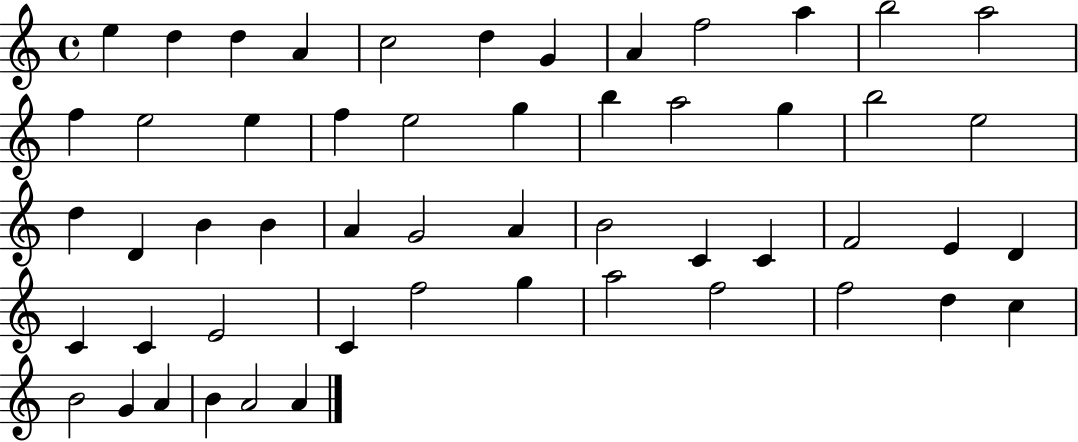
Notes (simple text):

E5/q D5/q D5/q A4/q C5/h D5/q G4/q A4/q F5/h A5/q B5/h A5/h F5/q E5/h E5/q F5/q E5/h G5/q B5/q A5/h G5/q B5/h E5/h D5/q D4/q B4/q B4/q A4/q G4/h A4/q B4/h C4/q C4/q F4/h E4/q D4/q C4/q C4/q E4/h C4/q F5/h G5/q A5/h F5/h F5/h D5/q C5/q B4/h G4/q A4/q B4/q A4/h A4/q